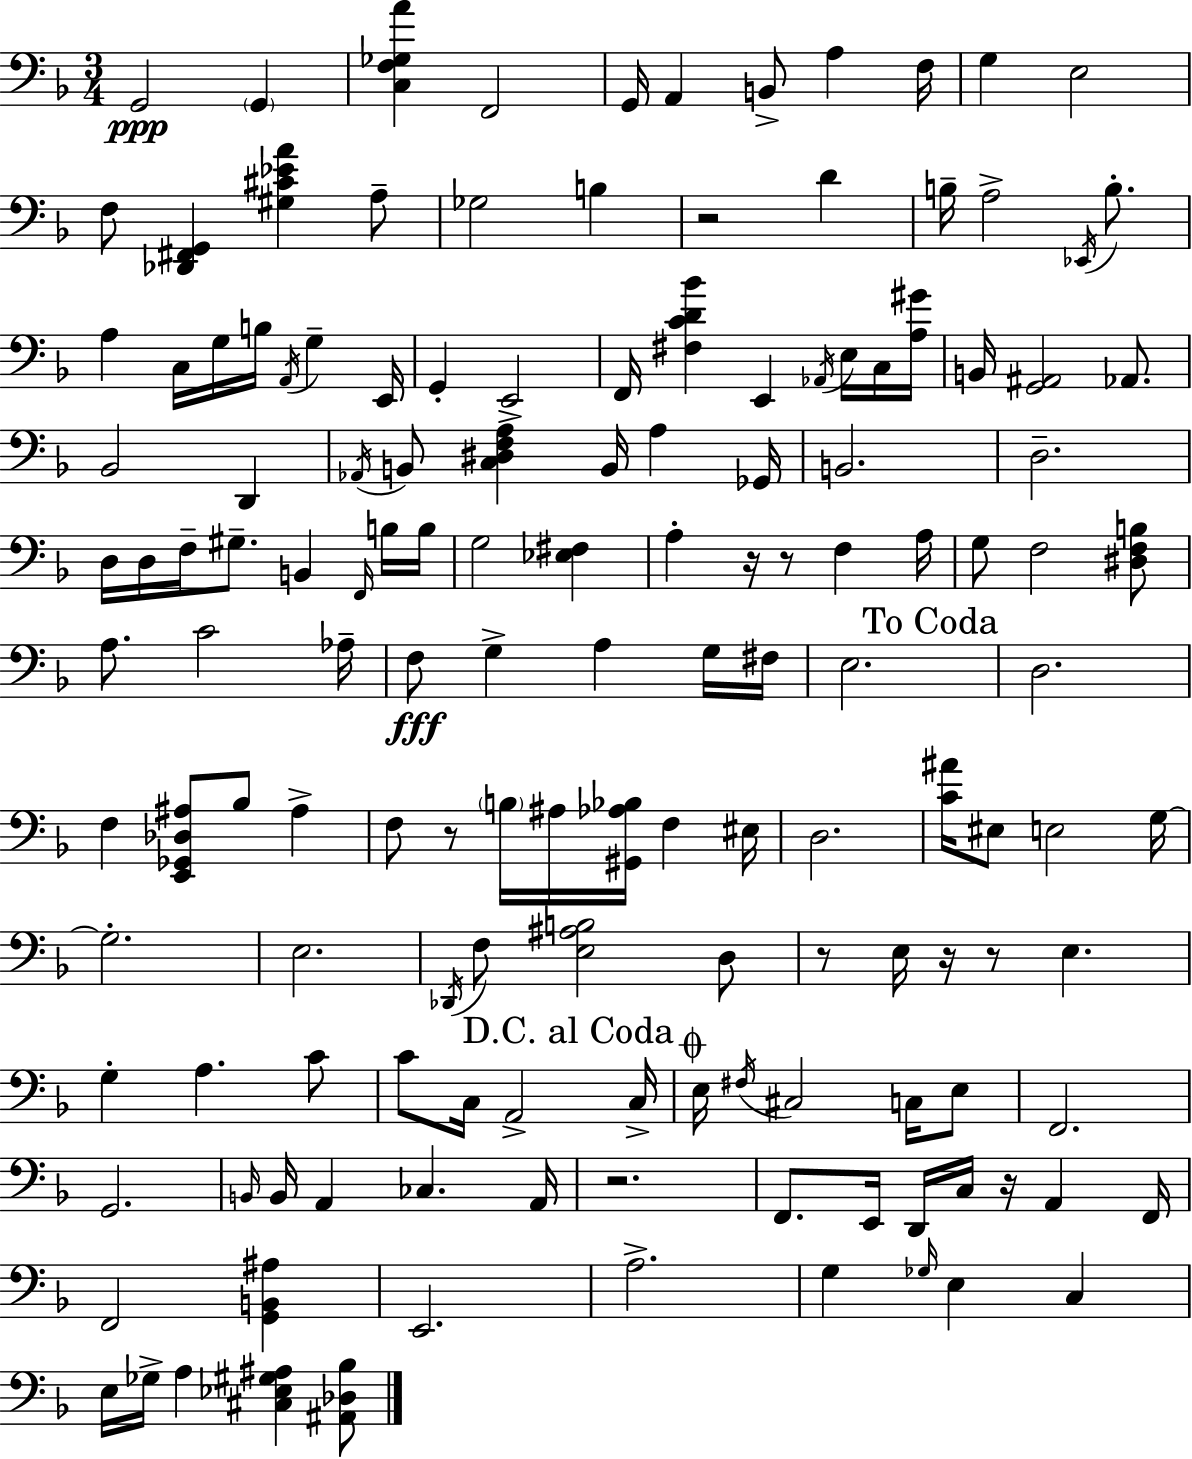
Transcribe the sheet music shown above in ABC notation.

X:1
T:
M:3/4
L:1/8
K:F clef=bass
!ppp!G,,4 G,,2 | [C,F,_G,A]2 F,,4 | G,,/2 A,,2 !accent!=B,, A,2 F,/2 | G,2 E,4 |
F, [_D,,^F,,G,,]2 [^G,^C_EA]2 !tenuto!A, | _G,4 =B,2 | z4 D2 | !tenuto!=B,/2 !accent!A,4 {/_E,,/2} .=B,3/2 |
A,2 C,/2 G,/2 =B,/2 {/A,,/2} !tenuto!G,2 E,,/2 | .G,,2 !accent!E,,4 | F,,/2 [^F,CDB]2 E,,2 {/_A,,/2} E,/2 C,/2 [=A,^G]/2 | =B,,/2 [G,,^A,,]4 _A,,3/2 |
B,,4 D,,2 | {/_A,,/2} =B,, [C,^D,F,=A,]2 =B,,/2 =A,2 _G,,/2 | =B,,6 | !tenuto!D,6 |
D,/2 D,/2 !tenuto!F,/2 !tenuto!^G,3/2 =B,,2 {F,,/2} =B,/2 =B,/2 | G,4 [_E,^F,]2 | .A,2 z/2 z F,2 A,/2 | G, F,4 [^D,F,=B,] |
A,3/2 C4 !tenuto!_A,/2 | !fff!F, !accent!G,2 A,2 G,/2 ^F,/2 | E,6 "^To Coda"| D,6 |
F,2 [E,,_G,,_D,^A,] B, !accent!^A,2 | F, z =B,/2 ^A,/2 [^G,,_A,_B,]/2 F,2 ^E,/2 | D,6 | [C^A]/2 ^E, =E,4 G,/2- |
.G,6 | E,6 | {/_D,,/2} F, [E,^A,=B,]4 =D, | z E,/2 z/2 z E,3 |
.G,2 A,3 C | C C,/2 !accent!A,,4 !accent!C,/2 "^D.C. al Coda"| !coda!E,/2 {/^F,/2} ^C,4 =C,/2 E, | F,,6 |
G,,6 | {=B,,/2} =B,,/2 A,,2 _C,3 A,,/2 | z6 | F,,3/2 E,,/2 D,,/2 C,/2 z/2 A,,2 F,,/2 |
F,,4 [G,,=B,,^A,]2 | E,,6 | !accent!A,6 | G,2 {_G,/2} E,2 C,2 |
E,/2 !accent!_G,/2 A,2 [^C,_E,^G,^A,]2 [^A,,_D,B,] |]